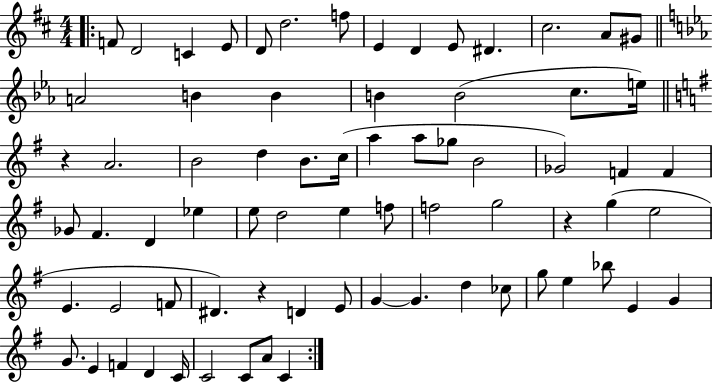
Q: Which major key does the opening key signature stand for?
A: D major